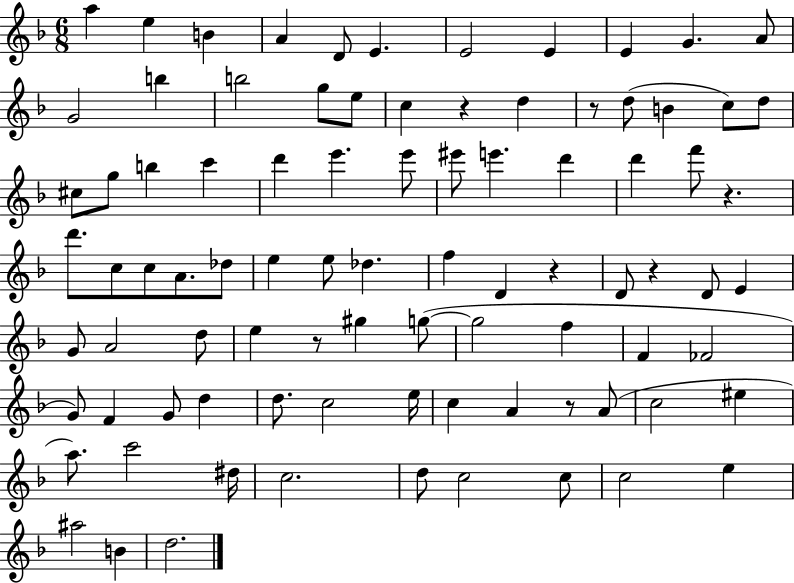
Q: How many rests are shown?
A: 7